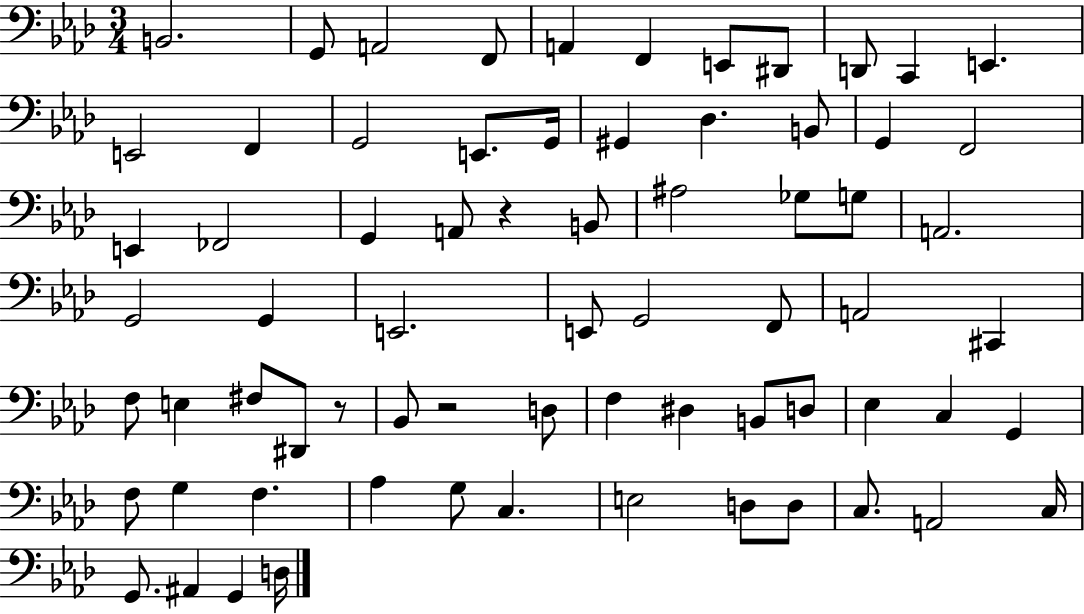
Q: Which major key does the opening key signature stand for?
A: Ab major